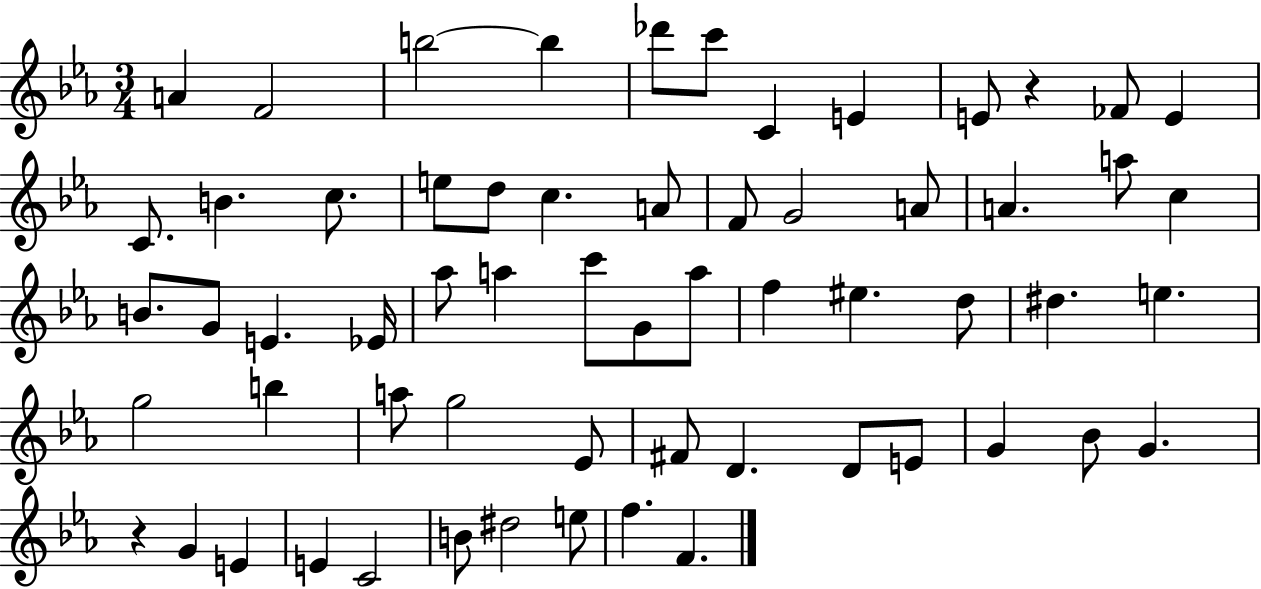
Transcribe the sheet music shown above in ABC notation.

X:1
T:
M:3/4
L:1/8
K:Eb
=A2 F4 | =b4- =b2 | _d' c' C2 =E2 | =E z2 _F =E2 |
C3/2 =B3 c3/2 | =e d c3 =A | F G4 =A | =A3 =a c2 |
=B3/2 G =E3 _E/2 | a =a2 c' G =a | f2 ^e3 d | ^d3 =e3 |
g4 =b2 | =a g4 E | ^F D3 D =E | G2 B G3 |
z2 G2 =E2 | =E2 C4 | =B ^d4 =e | f3 F3 |]